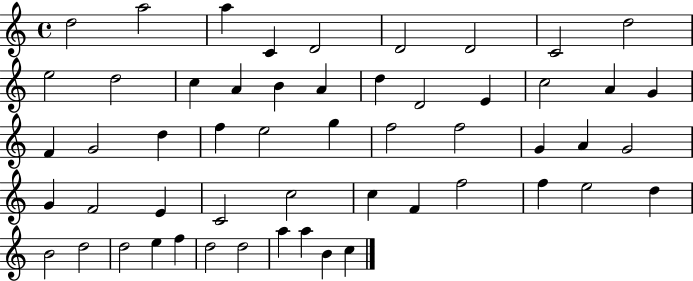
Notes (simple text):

D5/h A5/h A5/q C4/q D4/h D4/h D4/h C4/h D5/h E5/h D5/h C5/q A4/q B4/q A4/q D5/q D4/h E4/q C5/h A4/q G4/q F4/q G4/h D5/q F5/q E5/h G5/q F5/h F5/h G4/q A4/q G4/h G4/q F4/h E4/q C4/h C5/h C5/q F4/q F5/h F5/q E5/h D5/q B4/h D5/h D5/h E5/q F5/q D5/h D5/h A5/q A5/q B4/q C5/q